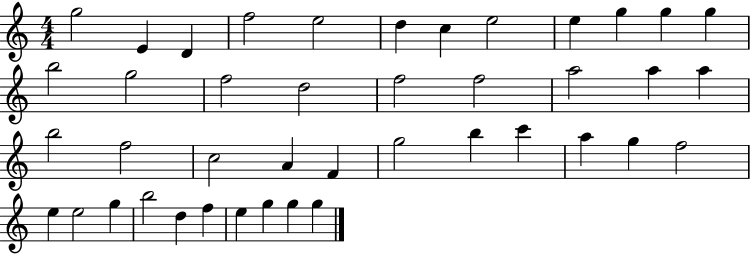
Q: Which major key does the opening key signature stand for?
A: C major